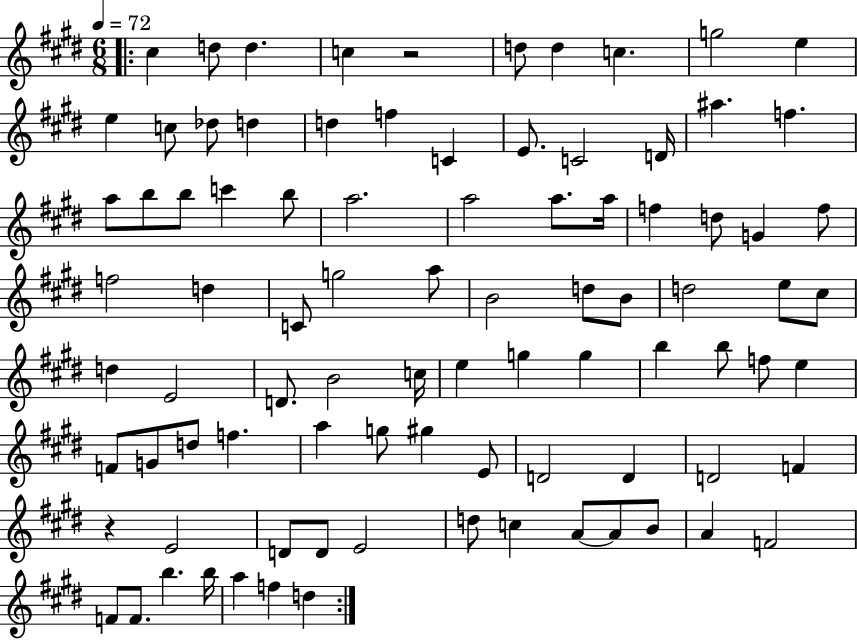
{
  \clef treble
  \numericTimeSignature
  \time 6/8
  \key e \major
  \tempo 4 = 72
  \repeat volta 2 { \bar ".|:" cis''4 d''8 d''4. | c''4 r2 | d''8 d''4 c''4. | g''2 e''4 | \break e''4 c''8 des''8 d''4 | d''4 f''4 c'4 | e'8. c'2 d'16 | ais''4. f''4. | \break a''8 b''8 b''8 c'''4 b''8 | a''2. | a''2 a''8. a''16 | f''4 d''8 g'4 f''8 | \break f''2 d''4 | c'8 g''2 a''8 | b'2 d''8 b'8 | d''2 e''8 cis''8 | \break d''4 e'2 | d'8. b'2 c''16 | e''4 g''4 g''4 | b''4 b''8 f''8 e''4 | \break f'8 g'8 d''8 f''4. | a''4 g''8 gis''4 e'8 | d'2 d'4 | d'2 f'4 | \break r4 e'2 | d'8 d'8 e'2 | d''8 c''4 a'8~ a'8 b'8 | a'4 f'2 | \break f'8 f'8. b''4. b''16 | a''4 f''4 d''4 | }
}